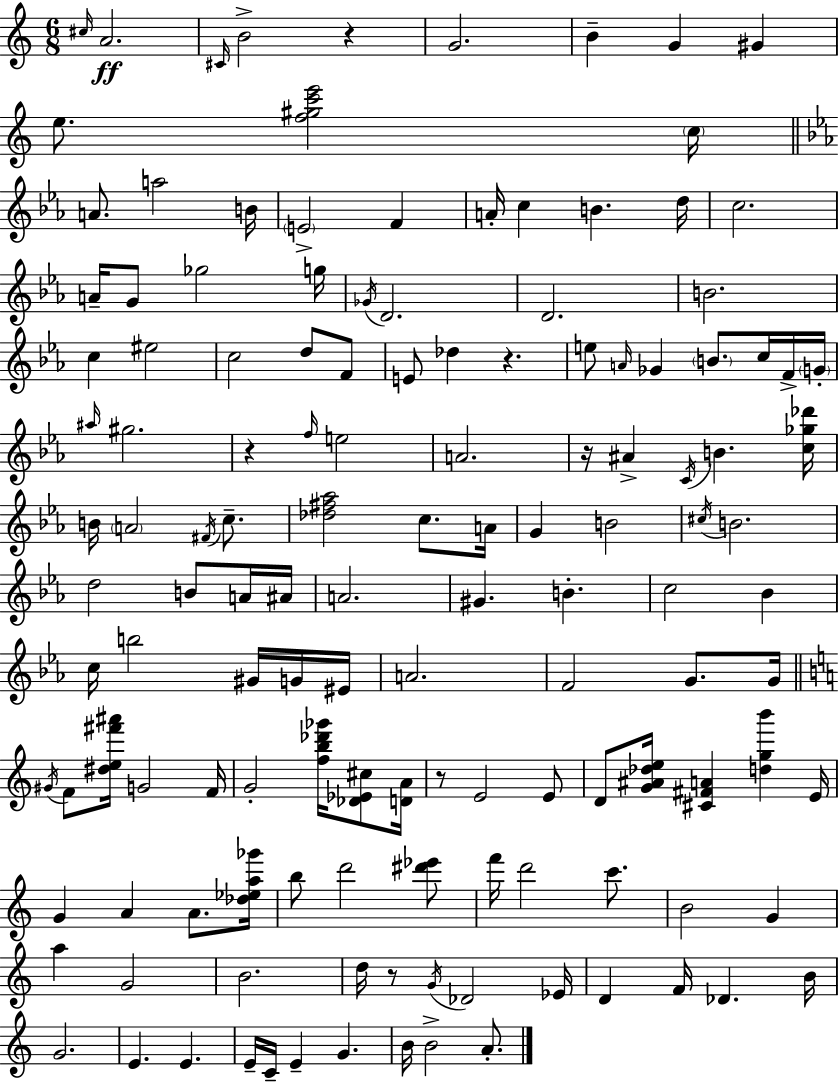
{C#5/s} A4/h. {C#4/s} B4/h R/q G4/h. B4/q G4/q G#4/q E5/e. [F5,G#5,C6,E6]/h C5/s A4/e. A5/h B4/s E4/h F4/q A4/s C5/q B4/q. D5/s C5/h. A4/s G4/e Gb5/h G5/s {Gb4/s} D4/h. D4/h. B4/h. C5/q E#5/h C5/h D5/e F4/e E4/e Db5/q R/q. E5/e {A4/s} Gb4/q B4/e. C5/s F4/s G4/s {A#5/s} G#5/h. R/q {F5/s} E5/h A4/h. R/s A#4/q {C4/s} B4/q. [C5,Gb5,Db6]/s B4/s A4/h {F#4/s} C5/e. [Db5,F#5,Ab5]/h C5/e. A4/s G4/q B4/h {C#5/s} B4/h. D5/h B4/e A4/s A#4/s A4/h. G#4/q. B4/q. C5/h Bb4/q C5/s B5/h G#4/s G4/s E#4/s A4/h. F4/h G4/e. G4/s {G#4/s} F4/e [D#5,E5,F#6,A#6]/s G4/h F4/s G4/h [F5,B5,Db6,Gb6]/s [Db4,Eb4,C#5]/e [D4,A4]/s R/e E4/h E4/e D4/e [G4,A#4,Db5,E5]/s [C#4,F#4,A4]/q [D5,G5,B6]/q E4/s G4/q A4/q A4/e. [Db5,Eb5,A5,Gb6]/s B5/e D6/h [D#6,Eb6]/e F6/s D6/h C6/e. B4/h G4/q A5/q G4/h B4/h. D5/s R/e {G4/s} Db4/h Eb4/s D4/q F4/s Db4/q. B4/s G4/h. E4/q. E4/q. E4/s C4/s E4/q G4/q. B4/s B4/h A4/e.